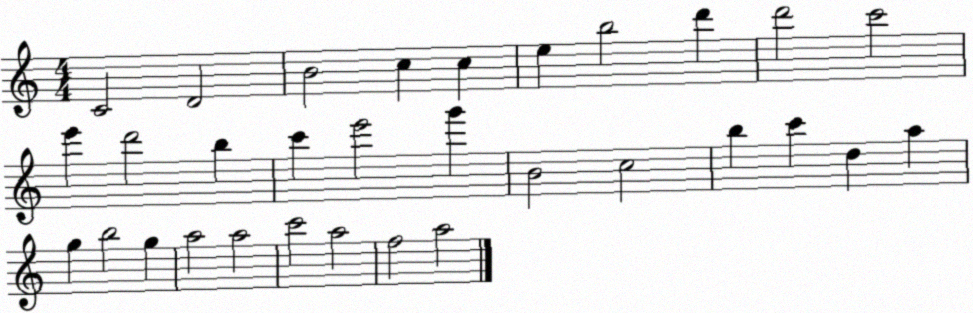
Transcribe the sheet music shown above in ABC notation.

X:1
T:
M:4/4
L:1/8
K:C
C4 D4 | B4 c2 c2 | e2 b4 d'2 | d'4 c'4 |
e'2 d'4 b2 | c'2 e'4 g'2 | B4 c4 | b2 c'2 d2 a2 |
g2 b4 g2 | a4 a4 | c'4 a4 | f4 a4 |]